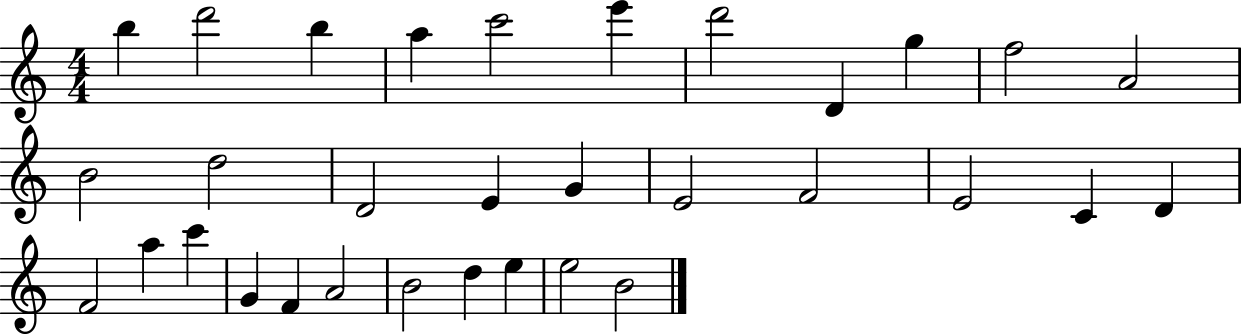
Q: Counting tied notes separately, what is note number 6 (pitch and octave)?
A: E6